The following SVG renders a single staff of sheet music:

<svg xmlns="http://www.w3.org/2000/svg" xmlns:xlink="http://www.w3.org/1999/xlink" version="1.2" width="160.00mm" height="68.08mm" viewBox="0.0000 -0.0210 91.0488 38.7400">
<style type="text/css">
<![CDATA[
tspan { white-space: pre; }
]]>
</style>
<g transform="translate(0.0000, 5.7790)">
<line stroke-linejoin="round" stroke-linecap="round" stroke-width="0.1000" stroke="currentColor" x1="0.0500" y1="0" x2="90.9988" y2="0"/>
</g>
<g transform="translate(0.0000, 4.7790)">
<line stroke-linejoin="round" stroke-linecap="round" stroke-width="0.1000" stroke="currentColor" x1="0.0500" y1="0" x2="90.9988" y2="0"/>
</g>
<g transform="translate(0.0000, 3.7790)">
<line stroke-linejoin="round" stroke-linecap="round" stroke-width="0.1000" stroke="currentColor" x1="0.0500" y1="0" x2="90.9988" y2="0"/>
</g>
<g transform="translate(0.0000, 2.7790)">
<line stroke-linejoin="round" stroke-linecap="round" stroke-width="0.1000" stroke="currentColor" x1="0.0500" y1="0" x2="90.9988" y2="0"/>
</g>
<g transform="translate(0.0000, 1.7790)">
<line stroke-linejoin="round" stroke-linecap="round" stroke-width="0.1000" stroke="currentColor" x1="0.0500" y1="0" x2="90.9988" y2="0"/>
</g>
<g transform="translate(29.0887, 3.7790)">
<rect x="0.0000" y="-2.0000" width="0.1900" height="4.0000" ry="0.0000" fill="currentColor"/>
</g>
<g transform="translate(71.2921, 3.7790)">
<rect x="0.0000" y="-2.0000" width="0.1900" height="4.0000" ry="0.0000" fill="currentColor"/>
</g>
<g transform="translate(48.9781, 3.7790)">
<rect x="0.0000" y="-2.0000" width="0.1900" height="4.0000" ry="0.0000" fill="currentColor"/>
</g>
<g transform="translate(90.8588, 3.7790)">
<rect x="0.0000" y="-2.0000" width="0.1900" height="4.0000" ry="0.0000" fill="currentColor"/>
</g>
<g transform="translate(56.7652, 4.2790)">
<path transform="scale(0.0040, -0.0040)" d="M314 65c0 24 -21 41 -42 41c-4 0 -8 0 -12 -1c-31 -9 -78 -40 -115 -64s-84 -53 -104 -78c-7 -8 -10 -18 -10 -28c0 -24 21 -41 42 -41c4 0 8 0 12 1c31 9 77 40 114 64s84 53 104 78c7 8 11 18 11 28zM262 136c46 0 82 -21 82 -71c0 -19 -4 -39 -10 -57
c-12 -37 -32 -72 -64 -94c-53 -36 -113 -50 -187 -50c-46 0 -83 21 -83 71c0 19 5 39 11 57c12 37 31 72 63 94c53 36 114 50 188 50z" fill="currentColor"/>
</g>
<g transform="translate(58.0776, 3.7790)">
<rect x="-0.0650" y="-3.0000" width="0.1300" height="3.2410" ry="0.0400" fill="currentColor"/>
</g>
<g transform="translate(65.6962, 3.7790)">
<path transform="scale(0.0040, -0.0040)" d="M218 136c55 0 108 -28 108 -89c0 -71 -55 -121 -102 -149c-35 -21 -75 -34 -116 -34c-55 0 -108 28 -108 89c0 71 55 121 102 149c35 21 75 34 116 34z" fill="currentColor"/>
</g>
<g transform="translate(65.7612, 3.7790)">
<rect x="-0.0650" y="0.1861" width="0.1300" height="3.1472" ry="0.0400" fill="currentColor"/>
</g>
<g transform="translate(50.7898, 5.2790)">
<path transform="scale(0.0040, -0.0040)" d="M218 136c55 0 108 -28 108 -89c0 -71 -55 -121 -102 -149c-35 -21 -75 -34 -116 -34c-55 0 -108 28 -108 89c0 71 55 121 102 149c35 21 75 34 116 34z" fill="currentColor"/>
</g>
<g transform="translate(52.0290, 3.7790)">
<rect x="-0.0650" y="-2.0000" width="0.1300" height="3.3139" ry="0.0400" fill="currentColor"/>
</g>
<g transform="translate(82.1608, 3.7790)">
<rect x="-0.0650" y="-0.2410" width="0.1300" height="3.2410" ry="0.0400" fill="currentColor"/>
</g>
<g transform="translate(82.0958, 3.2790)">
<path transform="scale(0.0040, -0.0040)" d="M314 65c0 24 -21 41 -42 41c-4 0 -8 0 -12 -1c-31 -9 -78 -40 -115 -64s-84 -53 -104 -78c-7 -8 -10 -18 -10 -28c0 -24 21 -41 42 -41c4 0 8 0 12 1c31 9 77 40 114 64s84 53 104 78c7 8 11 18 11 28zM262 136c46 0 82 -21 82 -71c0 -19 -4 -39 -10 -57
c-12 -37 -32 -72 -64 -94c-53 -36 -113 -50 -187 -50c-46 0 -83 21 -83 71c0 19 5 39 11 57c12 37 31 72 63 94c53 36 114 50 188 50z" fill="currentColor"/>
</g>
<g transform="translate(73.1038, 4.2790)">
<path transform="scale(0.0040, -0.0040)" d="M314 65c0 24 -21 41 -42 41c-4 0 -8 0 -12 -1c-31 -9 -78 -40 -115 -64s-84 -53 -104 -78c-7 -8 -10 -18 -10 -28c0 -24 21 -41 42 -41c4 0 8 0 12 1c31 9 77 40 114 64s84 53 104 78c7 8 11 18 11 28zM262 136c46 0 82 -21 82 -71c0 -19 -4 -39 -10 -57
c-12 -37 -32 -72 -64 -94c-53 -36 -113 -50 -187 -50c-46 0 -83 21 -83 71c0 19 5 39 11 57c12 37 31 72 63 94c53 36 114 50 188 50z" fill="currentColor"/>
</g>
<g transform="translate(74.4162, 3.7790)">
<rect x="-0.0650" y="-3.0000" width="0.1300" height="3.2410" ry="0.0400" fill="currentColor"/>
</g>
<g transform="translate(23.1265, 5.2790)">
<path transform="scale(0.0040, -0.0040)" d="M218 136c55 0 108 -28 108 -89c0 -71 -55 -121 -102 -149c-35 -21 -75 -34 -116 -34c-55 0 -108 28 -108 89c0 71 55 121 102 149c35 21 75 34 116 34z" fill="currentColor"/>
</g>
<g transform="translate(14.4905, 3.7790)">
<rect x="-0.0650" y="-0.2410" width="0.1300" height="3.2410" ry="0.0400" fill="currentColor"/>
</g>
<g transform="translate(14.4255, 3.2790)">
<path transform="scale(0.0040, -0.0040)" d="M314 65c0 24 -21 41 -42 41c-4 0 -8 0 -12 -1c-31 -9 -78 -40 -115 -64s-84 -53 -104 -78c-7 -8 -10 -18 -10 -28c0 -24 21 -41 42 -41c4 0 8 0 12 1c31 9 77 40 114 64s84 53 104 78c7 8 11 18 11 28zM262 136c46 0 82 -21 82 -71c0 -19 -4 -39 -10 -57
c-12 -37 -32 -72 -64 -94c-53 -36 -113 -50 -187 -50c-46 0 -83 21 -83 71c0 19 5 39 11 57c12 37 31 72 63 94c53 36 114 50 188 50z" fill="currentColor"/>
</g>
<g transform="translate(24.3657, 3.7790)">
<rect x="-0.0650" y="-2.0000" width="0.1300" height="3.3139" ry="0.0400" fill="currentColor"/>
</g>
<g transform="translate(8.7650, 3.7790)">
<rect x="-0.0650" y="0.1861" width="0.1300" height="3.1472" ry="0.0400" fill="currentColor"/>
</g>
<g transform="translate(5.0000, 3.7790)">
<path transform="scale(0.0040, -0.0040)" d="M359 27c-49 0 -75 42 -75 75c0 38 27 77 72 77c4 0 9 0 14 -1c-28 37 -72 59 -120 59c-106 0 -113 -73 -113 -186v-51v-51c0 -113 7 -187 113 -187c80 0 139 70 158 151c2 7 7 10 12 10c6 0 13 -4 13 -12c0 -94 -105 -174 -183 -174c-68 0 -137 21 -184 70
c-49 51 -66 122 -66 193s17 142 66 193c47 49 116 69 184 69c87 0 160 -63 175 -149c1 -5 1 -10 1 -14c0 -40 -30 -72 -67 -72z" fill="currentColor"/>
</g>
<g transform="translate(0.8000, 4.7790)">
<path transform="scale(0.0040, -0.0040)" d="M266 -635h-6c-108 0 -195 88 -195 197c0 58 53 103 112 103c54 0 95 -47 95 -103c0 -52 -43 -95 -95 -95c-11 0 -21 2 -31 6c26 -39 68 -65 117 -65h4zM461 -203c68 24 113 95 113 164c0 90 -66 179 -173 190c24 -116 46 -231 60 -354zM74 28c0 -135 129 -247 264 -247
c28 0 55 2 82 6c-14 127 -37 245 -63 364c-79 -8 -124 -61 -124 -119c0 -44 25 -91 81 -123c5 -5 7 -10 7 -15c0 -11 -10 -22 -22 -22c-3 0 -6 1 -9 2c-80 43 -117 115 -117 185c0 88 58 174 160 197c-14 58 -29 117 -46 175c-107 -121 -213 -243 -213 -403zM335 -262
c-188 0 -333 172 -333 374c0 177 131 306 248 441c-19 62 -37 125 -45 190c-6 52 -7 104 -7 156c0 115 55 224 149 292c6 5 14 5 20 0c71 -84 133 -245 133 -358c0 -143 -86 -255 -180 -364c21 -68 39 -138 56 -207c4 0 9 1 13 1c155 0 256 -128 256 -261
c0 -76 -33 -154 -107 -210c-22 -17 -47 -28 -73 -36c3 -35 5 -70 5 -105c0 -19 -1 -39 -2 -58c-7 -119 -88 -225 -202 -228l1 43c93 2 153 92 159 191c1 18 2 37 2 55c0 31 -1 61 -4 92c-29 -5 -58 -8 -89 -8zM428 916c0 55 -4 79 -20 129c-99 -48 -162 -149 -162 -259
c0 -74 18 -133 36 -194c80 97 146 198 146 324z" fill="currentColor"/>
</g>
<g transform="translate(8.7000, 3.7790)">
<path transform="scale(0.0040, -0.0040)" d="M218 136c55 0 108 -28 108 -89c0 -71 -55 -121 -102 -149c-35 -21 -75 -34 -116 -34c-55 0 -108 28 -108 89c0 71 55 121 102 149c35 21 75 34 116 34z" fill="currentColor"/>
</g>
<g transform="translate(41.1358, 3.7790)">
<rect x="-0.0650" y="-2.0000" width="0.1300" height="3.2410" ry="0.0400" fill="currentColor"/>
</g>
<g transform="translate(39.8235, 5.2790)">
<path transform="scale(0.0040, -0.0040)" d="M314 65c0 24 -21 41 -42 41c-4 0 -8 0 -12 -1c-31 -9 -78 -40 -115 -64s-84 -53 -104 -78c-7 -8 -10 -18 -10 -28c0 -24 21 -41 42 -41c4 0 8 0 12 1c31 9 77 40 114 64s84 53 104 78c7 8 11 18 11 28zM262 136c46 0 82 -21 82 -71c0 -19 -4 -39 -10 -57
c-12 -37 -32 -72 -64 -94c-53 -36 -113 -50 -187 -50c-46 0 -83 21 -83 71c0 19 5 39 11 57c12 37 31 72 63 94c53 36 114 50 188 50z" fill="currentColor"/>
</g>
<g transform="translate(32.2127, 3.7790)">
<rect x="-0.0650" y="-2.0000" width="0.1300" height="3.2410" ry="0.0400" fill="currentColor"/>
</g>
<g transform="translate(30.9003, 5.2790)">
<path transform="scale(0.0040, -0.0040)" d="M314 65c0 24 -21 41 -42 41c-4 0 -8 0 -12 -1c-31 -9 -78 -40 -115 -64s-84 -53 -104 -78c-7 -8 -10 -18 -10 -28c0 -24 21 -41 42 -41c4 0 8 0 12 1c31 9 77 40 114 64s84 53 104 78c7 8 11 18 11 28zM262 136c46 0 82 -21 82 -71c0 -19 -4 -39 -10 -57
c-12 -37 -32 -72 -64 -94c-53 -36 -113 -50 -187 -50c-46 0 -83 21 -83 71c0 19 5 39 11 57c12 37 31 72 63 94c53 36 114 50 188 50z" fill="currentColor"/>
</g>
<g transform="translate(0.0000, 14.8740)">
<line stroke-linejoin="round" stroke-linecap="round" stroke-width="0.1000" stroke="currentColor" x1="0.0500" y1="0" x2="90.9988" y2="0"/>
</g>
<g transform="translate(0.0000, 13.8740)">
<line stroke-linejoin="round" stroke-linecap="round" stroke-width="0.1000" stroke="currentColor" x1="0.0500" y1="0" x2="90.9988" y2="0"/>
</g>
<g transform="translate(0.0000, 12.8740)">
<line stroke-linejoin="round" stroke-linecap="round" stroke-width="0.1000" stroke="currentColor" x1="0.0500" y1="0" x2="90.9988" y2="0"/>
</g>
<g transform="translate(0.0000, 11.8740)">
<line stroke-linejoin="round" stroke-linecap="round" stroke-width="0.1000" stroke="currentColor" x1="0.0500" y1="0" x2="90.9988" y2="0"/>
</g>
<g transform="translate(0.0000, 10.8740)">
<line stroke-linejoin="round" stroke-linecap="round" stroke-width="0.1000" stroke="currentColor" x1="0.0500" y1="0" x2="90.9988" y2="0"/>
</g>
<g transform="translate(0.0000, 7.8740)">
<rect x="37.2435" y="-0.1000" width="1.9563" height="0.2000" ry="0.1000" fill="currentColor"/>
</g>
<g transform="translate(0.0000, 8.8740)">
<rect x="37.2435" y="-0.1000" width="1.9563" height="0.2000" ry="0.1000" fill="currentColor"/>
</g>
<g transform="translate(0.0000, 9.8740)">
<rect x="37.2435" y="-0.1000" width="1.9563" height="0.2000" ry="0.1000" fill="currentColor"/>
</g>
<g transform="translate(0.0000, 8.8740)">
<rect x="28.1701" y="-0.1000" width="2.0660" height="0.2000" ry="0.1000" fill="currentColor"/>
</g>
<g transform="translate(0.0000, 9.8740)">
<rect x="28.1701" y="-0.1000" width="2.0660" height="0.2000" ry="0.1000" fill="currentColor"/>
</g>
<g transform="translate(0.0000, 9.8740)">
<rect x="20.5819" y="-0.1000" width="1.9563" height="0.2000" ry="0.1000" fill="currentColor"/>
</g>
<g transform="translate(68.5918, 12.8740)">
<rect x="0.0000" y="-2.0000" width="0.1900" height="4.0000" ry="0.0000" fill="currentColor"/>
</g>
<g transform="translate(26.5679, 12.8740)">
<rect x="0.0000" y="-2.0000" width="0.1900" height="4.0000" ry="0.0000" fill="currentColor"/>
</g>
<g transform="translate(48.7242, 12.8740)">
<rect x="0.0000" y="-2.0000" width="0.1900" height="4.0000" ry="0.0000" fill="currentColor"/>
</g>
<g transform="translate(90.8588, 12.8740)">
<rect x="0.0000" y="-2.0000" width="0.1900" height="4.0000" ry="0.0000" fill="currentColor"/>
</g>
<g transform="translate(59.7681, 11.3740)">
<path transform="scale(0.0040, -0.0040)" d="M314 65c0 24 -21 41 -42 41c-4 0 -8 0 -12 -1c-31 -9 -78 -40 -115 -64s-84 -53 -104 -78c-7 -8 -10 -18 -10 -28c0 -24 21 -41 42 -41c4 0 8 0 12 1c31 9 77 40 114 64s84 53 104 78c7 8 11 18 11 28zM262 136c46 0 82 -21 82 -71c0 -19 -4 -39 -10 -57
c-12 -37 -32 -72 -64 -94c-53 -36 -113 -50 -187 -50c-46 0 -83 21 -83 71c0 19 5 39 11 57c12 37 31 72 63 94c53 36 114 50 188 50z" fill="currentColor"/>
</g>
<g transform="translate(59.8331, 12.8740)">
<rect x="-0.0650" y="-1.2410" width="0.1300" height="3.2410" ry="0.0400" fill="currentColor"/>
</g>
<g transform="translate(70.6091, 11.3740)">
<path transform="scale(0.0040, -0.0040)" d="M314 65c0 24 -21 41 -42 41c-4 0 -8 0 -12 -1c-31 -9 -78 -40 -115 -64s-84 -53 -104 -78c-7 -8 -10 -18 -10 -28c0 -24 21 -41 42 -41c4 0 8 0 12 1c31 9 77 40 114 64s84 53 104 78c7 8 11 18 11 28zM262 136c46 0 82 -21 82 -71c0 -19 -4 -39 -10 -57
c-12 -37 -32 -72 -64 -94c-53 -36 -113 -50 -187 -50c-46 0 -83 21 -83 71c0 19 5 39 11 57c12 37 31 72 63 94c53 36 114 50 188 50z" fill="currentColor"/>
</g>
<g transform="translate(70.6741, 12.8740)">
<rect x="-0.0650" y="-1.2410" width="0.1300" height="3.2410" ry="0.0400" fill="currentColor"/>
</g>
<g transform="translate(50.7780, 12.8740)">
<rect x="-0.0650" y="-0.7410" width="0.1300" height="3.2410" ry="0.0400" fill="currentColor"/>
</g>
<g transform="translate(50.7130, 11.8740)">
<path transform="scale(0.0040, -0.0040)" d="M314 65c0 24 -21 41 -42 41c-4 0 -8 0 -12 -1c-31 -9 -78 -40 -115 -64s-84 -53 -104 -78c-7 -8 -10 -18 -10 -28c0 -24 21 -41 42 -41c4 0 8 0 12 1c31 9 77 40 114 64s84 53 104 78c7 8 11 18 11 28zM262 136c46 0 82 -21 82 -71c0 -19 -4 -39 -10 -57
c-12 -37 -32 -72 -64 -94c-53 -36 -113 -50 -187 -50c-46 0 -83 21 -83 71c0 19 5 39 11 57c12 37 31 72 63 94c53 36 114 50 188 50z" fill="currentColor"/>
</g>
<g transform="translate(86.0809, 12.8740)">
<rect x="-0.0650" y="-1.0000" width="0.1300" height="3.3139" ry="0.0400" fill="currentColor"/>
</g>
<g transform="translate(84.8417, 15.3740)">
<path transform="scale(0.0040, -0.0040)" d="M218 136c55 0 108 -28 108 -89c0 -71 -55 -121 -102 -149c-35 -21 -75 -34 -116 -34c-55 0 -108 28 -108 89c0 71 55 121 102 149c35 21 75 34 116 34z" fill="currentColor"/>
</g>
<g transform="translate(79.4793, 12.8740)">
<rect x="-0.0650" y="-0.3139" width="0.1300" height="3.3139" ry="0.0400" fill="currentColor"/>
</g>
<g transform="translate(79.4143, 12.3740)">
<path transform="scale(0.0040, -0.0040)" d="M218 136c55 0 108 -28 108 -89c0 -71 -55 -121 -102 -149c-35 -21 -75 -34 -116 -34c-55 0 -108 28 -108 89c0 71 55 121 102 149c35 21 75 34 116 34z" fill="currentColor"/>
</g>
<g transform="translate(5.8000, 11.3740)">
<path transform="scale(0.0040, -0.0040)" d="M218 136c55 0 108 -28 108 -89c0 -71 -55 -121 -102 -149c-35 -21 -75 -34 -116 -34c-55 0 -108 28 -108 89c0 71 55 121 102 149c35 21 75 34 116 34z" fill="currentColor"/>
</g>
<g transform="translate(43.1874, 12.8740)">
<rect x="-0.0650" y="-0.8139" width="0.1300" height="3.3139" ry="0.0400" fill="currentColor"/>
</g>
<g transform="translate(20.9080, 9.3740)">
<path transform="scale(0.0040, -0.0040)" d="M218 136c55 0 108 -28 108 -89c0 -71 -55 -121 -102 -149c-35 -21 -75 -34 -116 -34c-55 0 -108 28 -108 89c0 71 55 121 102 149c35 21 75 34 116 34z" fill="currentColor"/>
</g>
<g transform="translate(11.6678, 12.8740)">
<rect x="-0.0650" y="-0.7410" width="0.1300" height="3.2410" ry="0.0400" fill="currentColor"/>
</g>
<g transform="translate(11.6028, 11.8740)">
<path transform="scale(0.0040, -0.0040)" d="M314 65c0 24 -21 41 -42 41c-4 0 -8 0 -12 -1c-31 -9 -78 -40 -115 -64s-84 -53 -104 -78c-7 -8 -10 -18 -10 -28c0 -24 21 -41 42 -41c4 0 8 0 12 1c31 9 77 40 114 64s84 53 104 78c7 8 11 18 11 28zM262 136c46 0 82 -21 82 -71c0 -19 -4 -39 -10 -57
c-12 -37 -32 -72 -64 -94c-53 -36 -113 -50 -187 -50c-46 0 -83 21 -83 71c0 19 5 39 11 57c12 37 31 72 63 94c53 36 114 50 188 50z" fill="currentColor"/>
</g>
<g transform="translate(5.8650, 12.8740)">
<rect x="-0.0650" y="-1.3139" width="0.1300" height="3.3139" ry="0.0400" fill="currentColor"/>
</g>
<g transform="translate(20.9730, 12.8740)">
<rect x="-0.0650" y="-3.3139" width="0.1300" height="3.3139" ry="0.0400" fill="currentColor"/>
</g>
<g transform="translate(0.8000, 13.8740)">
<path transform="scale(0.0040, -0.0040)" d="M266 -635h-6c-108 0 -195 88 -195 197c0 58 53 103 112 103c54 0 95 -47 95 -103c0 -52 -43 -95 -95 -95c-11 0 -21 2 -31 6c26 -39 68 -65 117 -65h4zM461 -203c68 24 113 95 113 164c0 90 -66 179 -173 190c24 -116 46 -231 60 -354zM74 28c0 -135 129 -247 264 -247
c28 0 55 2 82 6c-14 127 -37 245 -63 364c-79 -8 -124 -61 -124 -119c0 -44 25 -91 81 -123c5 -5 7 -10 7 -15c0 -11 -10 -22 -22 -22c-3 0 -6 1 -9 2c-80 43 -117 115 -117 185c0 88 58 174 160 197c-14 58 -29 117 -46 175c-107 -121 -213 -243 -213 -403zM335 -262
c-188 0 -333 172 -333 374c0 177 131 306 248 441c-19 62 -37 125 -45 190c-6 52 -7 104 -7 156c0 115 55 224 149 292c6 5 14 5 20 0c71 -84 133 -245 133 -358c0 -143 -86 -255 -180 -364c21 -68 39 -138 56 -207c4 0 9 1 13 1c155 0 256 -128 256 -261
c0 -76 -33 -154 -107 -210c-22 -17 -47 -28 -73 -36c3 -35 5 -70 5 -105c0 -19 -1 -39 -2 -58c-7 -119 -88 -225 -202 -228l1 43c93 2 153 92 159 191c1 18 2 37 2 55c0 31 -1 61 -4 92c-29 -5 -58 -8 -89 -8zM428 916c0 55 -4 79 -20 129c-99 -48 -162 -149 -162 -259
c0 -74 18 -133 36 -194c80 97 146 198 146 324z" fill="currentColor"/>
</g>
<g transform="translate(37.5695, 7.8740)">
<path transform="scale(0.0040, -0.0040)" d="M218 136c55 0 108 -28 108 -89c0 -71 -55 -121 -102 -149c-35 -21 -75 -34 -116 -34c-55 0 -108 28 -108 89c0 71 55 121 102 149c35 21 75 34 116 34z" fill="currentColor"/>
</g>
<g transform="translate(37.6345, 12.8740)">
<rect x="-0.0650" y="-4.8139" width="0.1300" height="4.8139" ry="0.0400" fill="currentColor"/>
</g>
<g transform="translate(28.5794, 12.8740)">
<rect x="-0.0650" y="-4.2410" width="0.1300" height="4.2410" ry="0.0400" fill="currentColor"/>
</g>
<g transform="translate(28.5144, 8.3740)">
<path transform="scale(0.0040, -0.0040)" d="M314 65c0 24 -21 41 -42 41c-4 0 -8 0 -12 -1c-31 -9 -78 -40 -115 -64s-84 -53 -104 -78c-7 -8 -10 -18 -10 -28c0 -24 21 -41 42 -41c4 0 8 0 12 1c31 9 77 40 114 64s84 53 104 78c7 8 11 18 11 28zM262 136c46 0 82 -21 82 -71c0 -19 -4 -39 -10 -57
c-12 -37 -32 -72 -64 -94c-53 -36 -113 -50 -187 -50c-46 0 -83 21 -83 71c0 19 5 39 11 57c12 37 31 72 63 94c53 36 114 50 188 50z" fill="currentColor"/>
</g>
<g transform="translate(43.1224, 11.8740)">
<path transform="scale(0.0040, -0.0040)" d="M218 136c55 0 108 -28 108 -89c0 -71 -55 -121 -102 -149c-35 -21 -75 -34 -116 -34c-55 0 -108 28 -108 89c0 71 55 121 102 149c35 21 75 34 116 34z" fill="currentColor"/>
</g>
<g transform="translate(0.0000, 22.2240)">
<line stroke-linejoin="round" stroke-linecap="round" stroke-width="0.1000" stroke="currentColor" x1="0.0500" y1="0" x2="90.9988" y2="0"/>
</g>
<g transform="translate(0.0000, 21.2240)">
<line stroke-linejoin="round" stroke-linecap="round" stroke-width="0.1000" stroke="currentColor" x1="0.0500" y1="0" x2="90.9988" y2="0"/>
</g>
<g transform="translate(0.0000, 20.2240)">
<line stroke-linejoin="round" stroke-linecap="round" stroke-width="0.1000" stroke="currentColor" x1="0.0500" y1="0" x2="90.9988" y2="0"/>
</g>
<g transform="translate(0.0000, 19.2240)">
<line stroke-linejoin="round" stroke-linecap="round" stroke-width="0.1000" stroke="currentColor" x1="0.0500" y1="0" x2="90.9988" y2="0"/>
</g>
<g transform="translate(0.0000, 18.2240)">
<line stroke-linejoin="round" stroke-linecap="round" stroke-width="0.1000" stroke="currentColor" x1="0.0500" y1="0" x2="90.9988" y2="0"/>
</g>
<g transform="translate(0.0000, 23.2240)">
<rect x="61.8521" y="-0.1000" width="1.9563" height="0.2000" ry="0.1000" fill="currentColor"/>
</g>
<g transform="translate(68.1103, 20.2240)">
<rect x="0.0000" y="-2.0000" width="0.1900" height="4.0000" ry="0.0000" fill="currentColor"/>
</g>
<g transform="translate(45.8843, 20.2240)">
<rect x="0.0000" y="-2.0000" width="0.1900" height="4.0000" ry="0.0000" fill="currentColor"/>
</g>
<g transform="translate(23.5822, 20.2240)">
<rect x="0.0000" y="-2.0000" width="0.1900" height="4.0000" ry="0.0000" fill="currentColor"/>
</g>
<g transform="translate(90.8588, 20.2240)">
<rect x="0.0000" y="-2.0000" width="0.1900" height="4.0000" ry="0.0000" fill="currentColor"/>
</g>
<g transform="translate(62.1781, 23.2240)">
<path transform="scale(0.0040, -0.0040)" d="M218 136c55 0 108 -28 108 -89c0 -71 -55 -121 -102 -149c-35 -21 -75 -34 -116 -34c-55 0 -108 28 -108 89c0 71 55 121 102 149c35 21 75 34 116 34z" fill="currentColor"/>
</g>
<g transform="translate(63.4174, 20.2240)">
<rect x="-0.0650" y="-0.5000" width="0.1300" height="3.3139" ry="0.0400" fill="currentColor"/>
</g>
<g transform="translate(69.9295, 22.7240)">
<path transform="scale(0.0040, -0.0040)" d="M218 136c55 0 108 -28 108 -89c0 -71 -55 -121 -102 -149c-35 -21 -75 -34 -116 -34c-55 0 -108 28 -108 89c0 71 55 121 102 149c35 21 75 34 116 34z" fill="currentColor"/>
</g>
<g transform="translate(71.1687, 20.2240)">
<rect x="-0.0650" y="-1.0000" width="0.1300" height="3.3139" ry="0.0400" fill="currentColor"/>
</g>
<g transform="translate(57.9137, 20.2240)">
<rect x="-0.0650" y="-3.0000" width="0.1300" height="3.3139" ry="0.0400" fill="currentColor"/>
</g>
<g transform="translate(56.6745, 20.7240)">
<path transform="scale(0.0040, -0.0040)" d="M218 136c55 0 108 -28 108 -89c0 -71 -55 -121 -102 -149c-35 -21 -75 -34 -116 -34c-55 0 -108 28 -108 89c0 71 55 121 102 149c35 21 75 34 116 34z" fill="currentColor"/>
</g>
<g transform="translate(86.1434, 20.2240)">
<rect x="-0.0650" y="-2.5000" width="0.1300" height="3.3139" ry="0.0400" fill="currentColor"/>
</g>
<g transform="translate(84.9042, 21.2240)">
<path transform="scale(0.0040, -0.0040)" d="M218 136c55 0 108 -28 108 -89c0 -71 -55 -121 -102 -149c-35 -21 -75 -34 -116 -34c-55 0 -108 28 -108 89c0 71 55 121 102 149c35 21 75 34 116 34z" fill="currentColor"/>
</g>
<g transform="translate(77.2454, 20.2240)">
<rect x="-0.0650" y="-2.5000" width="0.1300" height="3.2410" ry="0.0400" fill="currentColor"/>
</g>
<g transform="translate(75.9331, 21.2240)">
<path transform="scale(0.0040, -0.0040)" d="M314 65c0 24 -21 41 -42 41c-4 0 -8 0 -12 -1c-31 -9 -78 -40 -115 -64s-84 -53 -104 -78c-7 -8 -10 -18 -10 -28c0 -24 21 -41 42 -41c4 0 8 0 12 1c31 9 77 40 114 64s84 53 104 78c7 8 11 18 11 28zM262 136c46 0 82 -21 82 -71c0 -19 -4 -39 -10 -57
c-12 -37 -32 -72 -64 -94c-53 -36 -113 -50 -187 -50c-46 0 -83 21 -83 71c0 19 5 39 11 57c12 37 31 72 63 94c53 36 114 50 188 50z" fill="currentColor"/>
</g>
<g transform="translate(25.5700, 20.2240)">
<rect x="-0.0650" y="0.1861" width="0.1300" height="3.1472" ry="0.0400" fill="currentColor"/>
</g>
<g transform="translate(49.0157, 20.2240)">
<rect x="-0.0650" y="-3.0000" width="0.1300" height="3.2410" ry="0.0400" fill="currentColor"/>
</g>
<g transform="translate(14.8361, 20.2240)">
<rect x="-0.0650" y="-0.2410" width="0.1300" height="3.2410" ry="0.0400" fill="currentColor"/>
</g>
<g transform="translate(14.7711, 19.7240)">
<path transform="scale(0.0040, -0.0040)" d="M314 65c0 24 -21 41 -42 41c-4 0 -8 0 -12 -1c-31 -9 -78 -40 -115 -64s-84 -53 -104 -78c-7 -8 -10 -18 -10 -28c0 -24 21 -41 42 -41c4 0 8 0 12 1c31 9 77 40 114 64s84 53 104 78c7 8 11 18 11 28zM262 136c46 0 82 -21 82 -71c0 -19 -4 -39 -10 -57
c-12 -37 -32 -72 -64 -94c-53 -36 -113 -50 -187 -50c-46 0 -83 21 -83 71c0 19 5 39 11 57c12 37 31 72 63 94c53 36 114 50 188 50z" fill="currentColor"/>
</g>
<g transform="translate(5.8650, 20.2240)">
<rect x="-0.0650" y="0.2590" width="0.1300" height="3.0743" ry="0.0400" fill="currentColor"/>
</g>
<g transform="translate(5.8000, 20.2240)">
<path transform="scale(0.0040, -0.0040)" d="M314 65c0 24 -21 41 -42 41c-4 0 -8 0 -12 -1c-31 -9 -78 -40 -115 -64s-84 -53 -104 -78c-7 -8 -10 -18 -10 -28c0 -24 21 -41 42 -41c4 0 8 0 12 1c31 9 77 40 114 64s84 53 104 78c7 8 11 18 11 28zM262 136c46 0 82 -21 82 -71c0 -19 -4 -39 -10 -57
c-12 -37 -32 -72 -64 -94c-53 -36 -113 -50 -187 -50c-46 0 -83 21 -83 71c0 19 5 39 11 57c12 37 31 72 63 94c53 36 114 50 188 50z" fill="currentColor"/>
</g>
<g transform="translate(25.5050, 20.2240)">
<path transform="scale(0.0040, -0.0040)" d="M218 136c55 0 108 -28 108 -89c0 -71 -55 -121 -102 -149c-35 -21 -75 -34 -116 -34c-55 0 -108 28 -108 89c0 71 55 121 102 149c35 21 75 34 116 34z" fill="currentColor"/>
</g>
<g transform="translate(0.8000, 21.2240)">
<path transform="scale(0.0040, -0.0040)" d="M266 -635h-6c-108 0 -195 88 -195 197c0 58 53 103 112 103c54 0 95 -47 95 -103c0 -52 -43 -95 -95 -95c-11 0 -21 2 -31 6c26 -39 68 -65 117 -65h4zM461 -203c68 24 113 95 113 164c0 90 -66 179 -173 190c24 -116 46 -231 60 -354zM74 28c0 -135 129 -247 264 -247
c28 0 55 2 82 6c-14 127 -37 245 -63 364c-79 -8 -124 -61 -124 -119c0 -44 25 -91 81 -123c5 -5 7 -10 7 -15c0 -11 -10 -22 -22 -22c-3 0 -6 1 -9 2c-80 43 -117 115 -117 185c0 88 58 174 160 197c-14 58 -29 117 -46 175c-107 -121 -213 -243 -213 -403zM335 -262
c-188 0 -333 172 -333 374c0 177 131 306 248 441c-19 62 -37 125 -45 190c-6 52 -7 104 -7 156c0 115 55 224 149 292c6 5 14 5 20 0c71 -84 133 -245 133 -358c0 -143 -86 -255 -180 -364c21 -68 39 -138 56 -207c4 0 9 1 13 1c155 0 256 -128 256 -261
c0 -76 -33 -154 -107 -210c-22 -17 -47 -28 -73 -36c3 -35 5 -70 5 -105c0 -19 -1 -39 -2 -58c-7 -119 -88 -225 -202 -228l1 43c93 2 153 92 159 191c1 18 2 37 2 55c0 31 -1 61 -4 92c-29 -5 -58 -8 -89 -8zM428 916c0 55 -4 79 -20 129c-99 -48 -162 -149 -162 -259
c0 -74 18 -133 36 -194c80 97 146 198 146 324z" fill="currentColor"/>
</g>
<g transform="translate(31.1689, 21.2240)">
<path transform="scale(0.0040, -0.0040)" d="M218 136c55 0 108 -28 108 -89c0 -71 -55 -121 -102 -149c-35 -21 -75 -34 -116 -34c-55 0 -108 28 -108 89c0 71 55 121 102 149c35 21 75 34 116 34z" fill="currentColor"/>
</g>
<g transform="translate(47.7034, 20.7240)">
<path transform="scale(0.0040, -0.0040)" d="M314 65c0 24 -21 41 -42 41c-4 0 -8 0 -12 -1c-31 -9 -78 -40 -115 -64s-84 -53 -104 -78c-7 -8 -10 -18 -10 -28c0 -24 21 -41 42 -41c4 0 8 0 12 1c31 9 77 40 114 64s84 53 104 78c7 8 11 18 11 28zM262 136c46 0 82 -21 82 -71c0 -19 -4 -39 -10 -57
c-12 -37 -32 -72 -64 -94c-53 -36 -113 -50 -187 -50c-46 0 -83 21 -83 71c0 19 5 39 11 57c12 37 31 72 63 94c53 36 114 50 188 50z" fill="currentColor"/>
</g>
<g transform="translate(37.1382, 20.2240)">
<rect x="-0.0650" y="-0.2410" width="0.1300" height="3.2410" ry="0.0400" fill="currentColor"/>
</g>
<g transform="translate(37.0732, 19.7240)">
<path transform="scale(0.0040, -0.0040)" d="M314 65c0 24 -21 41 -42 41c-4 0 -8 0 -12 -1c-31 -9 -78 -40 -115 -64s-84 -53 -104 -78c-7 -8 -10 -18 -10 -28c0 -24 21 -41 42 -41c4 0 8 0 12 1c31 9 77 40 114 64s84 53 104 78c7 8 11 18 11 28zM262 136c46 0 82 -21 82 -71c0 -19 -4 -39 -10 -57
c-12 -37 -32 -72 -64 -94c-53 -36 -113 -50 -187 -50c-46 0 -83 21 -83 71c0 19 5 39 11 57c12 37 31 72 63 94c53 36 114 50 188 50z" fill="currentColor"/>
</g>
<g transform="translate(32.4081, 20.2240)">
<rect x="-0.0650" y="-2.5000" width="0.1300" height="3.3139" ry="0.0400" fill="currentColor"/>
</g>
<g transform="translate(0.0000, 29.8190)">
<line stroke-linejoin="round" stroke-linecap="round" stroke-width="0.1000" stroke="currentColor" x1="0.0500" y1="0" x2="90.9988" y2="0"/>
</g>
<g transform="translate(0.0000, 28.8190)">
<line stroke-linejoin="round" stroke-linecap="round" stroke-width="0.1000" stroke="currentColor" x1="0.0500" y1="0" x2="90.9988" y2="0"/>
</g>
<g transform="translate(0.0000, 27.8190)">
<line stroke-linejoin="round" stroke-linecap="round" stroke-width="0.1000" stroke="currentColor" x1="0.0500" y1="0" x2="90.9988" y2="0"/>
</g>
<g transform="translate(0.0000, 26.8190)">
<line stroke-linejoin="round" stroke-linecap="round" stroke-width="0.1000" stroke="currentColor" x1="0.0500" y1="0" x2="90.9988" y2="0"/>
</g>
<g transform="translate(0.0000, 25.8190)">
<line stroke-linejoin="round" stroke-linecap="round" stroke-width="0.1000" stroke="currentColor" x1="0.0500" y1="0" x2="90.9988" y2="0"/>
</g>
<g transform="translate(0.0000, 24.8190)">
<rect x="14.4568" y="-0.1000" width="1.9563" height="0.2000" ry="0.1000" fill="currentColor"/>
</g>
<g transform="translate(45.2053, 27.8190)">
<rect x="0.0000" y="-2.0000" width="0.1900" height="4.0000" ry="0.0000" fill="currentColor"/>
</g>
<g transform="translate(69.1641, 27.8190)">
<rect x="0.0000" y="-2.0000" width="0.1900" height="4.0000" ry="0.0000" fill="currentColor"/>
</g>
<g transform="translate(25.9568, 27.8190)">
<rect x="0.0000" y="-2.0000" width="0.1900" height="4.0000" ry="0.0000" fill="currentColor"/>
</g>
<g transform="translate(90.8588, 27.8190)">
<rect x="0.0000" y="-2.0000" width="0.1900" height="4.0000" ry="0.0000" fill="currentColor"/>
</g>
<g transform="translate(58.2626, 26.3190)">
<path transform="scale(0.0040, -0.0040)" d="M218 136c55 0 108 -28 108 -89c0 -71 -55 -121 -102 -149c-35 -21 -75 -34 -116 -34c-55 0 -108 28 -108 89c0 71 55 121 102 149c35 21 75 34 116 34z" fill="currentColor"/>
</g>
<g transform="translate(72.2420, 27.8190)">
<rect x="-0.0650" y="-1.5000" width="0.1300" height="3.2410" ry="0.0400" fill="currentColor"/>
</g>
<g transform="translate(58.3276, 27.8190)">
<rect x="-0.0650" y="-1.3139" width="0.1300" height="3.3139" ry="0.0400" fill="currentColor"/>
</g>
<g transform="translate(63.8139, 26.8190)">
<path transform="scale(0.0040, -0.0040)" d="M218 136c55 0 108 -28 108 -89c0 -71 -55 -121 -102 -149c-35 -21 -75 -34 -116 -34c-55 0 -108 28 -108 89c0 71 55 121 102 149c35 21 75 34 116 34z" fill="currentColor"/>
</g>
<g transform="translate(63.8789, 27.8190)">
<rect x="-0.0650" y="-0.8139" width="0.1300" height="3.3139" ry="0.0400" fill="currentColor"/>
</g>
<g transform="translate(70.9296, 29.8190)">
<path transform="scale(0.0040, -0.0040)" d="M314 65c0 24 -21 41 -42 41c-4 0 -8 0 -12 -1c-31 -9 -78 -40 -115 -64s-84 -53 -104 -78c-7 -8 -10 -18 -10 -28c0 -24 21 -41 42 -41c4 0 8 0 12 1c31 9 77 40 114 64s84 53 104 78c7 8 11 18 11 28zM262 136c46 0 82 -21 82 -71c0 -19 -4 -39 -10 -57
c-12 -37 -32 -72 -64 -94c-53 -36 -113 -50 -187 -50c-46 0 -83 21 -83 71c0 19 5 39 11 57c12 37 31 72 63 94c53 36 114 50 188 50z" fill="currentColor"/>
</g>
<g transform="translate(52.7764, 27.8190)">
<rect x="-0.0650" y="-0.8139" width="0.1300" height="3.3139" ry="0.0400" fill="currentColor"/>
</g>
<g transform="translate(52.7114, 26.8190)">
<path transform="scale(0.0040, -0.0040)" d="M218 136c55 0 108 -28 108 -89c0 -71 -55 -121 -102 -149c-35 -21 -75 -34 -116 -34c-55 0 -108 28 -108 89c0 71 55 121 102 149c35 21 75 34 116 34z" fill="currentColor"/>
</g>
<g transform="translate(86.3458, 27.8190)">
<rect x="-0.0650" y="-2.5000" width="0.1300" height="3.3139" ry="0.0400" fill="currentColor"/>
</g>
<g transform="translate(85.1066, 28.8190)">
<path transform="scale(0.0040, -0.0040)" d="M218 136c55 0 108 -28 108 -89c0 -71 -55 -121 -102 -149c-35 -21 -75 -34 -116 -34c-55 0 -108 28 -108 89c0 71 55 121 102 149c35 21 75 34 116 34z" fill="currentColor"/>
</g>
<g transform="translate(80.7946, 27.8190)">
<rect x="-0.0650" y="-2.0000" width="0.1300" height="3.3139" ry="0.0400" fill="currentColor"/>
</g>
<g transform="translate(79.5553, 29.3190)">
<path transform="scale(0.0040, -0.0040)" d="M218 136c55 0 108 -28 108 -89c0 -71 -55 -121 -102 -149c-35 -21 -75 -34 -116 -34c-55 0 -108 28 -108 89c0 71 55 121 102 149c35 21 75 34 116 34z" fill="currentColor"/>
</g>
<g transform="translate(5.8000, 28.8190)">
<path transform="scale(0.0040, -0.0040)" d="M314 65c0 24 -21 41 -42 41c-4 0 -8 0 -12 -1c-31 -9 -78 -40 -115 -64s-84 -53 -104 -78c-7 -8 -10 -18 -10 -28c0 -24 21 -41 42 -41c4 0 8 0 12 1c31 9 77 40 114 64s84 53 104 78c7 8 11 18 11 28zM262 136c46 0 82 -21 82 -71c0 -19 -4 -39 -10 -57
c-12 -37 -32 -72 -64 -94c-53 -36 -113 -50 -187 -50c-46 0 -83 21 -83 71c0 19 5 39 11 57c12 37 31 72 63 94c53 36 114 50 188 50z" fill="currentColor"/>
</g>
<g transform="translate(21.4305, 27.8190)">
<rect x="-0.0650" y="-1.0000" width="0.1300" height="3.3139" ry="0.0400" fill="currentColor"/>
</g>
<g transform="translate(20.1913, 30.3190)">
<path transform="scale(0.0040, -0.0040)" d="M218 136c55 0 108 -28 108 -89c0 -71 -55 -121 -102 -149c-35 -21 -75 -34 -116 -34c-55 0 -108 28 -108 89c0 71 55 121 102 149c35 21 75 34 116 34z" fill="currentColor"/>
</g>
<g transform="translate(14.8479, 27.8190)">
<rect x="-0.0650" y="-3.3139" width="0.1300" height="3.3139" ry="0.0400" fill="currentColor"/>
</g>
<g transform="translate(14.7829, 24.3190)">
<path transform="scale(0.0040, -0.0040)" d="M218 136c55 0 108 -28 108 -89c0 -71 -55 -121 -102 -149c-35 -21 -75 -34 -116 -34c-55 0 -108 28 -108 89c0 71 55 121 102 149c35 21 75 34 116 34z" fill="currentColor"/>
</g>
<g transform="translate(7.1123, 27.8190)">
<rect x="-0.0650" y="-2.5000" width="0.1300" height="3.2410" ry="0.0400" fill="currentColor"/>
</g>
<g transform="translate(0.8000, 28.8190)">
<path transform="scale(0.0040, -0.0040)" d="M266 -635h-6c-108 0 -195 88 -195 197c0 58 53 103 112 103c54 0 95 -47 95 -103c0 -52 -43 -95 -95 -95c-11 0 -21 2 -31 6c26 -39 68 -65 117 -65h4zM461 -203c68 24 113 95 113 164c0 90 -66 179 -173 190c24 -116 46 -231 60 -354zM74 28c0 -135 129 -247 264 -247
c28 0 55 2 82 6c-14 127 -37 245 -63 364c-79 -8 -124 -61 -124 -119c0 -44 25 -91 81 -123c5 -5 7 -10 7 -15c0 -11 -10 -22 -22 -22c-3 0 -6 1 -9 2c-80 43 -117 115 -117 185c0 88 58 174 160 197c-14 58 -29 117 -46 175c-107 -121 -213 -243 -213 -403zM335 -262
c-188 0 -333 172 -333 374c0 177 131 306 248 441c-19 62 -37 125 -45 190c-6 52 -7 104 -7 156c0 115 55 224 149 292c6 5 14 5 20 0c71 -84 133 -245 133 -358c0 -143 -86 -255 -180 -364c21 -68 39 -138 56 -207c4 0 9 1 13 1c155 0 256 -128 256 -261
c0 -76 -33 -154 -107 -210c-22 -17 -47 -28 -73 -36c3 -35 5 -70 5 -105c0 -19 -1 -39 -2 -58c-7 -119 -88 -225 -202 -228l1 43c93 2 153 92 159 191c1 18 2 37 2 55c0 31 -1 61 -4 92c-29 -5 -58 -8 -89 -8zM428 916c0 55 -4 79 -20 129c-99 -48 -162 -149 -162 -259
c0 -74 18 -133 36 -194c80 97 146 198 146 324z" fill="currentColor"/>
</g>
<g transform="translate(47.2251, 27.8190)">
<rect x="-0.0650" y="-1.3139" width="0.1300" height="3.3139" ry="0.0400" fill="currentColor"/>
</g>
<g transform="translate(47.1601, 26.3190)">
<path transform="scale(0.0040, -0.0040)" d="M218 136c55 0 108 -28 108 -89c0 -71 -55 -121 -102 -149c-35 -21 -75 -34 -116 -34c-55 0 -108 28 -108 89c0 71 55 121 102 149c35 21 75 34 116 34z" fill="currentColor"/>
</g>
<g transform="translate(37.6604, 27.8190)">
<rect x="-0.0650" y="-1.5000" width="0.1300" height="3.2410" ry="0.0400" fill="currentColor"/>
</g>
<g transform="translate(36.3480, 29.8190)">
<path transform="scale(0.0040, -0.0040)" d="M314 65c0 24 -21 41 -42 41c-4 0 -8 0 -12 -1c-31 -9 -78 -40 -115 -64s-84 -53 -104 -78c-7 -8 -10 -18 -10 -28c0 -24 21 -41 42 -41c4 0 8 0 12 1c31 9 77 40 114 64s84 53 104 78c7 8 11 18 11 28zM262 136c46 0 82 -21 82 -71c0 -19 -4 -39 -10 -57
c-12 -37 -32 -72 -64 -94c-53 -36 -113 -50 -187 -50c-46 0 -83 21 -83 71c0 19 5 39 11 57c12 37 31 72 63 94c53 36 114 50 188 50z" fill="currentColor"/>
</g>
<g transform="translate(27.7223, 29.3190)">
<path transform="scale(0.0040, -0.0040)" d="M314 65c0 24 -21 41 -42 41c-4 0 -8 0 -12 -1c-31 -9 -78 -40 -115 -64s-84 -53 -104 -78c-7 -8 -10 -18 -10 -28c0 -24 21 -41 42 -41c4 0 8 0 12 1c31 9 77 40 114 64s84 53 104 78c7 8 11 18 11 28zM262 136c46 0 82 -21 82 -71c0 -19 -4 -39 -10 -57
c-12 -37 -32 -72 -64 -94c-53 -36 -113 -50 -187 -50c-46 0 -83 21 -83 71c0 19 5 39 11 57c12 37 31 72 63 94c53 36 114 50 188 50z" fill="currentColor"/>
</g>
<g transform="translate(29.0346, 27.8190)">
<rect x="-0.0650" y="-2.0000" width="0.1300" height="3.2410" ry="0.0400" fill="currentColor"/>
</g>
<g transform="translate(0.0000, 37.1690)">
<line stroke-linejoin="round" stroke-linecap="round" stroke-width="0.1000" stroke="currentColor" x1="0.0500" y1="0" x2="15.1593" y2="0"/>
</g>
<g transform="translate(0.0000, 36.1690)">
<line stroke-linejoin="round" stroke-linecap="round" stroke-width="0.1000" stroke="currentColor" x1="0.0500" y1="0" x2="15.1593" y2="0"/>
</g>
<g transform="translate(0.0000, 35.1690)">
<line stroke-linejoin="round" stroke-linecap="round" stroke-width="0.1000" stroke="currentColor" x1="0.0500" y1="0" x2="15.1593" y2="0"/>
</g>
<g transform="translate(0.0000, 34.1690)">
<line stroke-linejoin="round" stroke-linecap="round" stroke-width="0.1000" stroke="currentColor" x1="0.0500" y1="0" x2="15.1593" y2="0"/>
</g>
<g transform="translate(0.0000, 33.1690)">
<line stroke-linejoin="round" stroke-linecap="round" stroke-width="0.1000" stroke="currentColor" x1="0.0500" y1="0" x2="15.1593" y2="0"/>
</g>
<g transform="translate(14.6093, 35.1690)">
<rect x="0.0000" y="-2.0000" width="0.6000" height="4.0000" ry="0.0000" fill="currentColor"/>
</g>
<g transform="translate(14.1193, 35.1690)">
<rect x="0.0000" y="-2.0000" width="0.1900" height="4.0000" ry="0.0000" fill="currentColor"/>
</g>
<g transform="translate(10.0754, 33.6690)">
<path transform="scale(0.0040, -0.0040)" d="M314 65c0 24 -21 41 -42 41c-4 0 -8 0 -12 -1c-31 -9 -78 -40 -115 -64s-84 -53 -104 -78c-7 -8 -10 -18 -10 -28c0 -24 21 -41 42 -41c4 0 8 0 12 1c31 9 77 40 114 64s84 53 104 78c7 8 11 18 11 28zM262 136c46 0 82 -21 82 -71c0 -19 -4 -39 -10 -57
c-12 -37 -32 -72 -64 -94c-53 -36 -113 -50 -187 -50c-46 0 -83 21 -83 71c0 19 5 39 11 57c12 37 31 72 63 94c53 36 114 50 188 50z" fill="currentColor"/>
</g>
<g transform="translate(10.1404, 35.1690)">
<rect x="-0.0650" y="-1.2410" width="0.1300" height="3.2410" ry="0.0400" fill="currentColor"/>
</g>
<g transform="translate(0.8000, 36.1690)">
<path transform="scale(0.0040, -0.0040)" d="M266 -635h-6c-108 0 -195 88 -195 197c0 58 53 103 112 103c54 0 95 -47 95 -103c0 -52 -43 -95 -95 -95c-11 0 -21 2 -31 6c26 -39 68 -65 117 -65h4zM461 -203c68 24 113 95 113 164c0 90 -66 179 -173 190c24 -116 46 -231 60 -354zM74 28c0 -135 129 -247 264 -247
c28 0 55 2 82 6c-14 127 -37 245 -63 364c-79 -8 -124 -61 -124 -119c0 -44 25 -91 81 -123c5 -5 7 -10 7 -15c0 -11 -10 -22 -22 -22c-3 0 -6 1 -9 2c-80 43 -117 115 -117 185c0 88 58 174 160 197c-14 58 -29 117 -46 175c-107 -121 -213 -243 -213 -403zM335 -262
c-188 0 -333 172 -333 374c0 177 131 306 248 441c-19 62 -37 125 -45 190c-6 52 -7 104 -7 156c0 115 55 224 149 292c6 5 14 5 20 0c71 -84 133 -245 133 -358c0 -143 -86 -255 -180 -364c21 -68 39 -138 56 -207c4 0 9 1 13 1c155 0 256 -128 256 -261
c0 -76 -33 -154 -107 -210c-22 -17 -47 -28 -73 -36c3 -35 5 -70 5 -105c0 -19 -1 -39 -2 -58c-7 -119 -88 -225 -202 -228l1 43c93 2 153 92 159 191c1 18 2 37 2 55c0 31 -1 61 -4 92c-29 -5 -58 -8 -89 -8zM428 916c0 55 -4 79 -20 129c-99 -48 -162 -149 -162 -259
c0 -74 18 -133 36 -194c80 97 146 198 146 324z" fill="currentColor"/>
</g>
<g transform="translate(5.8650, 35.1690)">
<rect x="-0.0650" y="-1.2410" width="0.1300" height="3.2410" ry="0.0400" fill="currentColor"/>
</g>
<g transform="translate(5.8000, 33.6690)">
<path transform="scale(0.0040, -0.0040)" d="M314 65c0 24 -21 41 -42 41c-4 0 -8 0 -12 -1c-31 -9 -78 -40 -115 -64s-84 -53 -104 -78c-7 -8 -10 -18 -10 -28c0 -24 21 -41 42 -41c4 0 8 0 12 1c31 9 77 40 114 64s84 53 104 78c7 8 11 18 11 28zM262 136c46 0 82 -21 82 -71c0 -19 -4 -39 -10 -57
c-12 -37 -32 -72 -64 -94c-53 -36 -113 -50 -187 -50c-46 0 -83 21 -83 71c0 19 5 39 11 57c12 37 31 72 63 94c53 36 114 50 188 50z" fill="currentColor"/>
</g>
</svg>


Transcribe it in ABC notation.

X:1
T:
M:C
L:1/8
K:C
B2 c4 F2 | F4 F4 | F2 A4 B2 | A4 c4 |
e2 d4 b2 | d'4 e'2 d2 | d4 e4 | e4 c2 D2 |
B4 c4 | B2 G2 c4 | A4 A2 C2 | D2 G4 G2 |
G4 b2 D2 | F4 E4 | e2 d2 e2 d2 | E4 F2 G2 |
e4 e4 |]